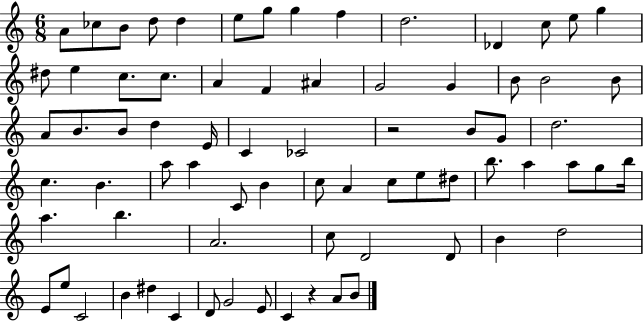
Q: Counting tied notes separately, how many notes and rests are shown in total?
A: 74